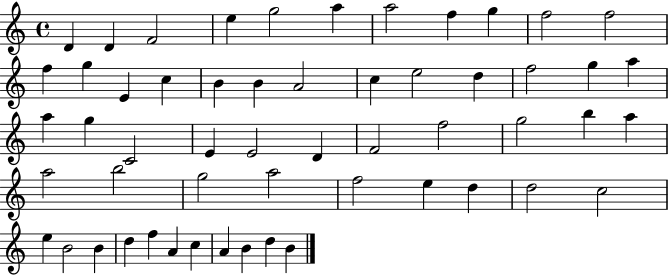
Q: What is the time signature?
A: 4/4